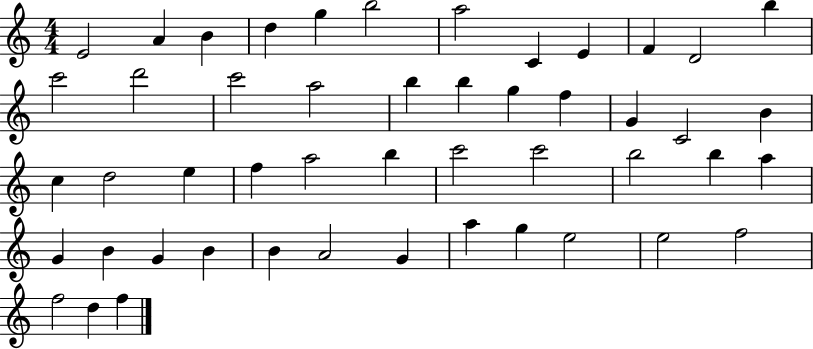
X:1
T:
M:4/4
L:1/8
K:C
E4 A2 B2 | d2 g2 b4 | a4 C2 E2 | F2 D4 b2 |
c'4 d'4 | c'4 a4 | b2 b2 g2 f2 | G2 C4 B2 |
c2 d4 e2 | f2 a4 b2 | c'4 c'4 | b4 b2 a2 |
G2 B2 G2 B2 | B2 A4 G2 | a2 g2 e4 | e4 f4 |
f4 d2 f2 |]